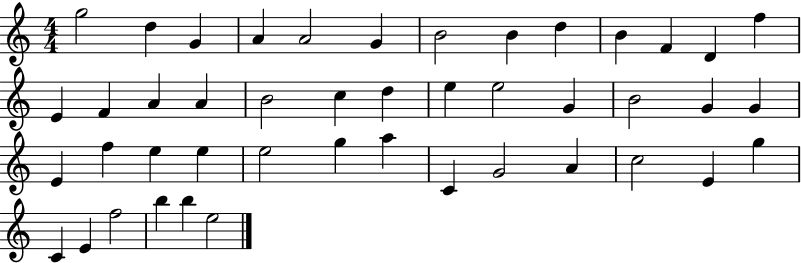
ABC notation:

X:1
T:
M:4/4
L:1/8
K:C
g4 d2 G2 | A2 A4 G2 | B4 B2 d2 | B2 F2 D2 f2 |
E2 F2 A2 A2 | B4 c2 d2 | e2 e4 G2 | B4 G2 G2 |
E2 f2 e2 e2 | e4 g2 a2 | C2 G4 A2 | c4 E2 g2 |
C2 E2 f4 | b2 b2 e4 |]